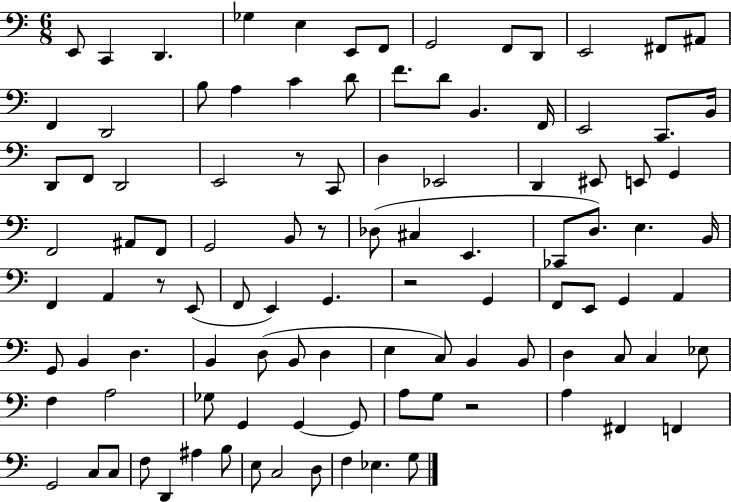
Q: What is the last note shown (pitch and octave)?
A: G3